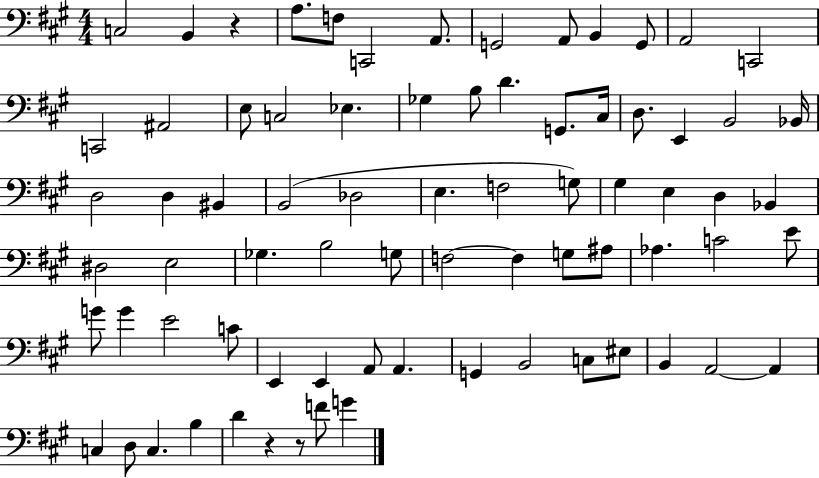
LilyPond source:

{
  \clef bass
  \numericTimeSignature
  \time 4/4
  \key a \major
  c2 b,4 r4 | a8. f8 c,2 a,8. | g,2 a,8 b,4 g,8 | a,2 c,2 | \break c,2 ais,2 | e8 c2 ees4. | ges4 b8 d'4. g,8. cis16 | d8. e,4 b,2 bes,16 | \break d2 d4 bis,4 | b,2( des2 | e4. f2 g8) | gis4 e4 d4 bes,4 | \break dis2 e2 | ges4. b2 g8 | f2~ f4 g8 ais8 | aes4. c'2 e'8 | \break g'8 g'4 e'2 c'8 | e,4 e,4 a,8 a,4. | g,4 b,2 c8 eis8 | b,4 a,2~ a,4 | \break c4 d8 c4. b4 | d'4 r4 r8 f'8 g'4 | \bar "|."
}